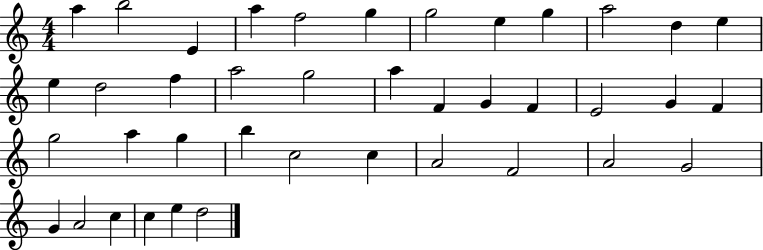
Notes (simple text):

A5/q B5/h E4/q A5/q F5/h G5/q G5/h E5/q G5/q A5/h D5/q E5/q E5/q D5/h F5/q A5/h G5/h A5/q F4/q G4/q F4/q E4/h G4/q F4/q G5/h A5/q G5/q B5/q C5/h C5/q A4/h F4/h A4/h G4/h G4/q A4/h C5/q C5/q E5/q D5/h